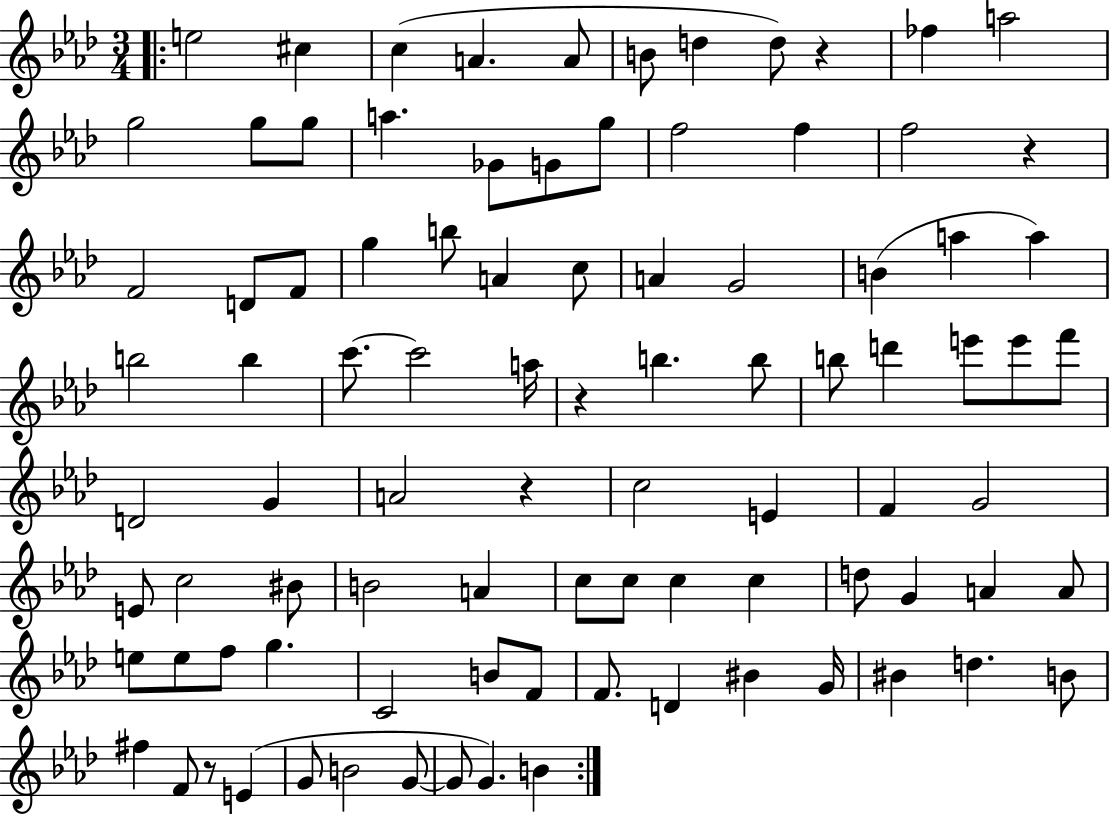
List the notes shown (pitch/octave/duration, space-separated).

E5/h C#5/q C5/q A4/q. A4/e B4/e D5/q D5/e R/q Fb5/q A5/h G5/h G5/e G5/e A5/q. Gb4/e G4/e G5/e F5/h F5/q F5/h R/q F4/h D4/e F4/e G5/q B5/e A4/q C5/e A4/q G4/h B4/q A5/q A5/q B5/h B5/q C6/e. C6/h A5/s R/q B5/q. B5/e B5/e D6/q E6/e E6/e F6/e D4/h G4/q A4/h R/q C5/h E4/q F4/q G4/h E4/e C5/h B#4/e B4/h A4/q C5/e C5/e C5/q C5/q D5/e G4/q A4/q A4/e E5/e E5/e F5/e G5/q. C4/h B4/e F4/e F4/e. D4/q B#4/q G4/s B#4/q D5/q. B4/e F#5/q F4/e R/e E4/q G4/e B4/h G4/e G4/e G4/q. B4/q